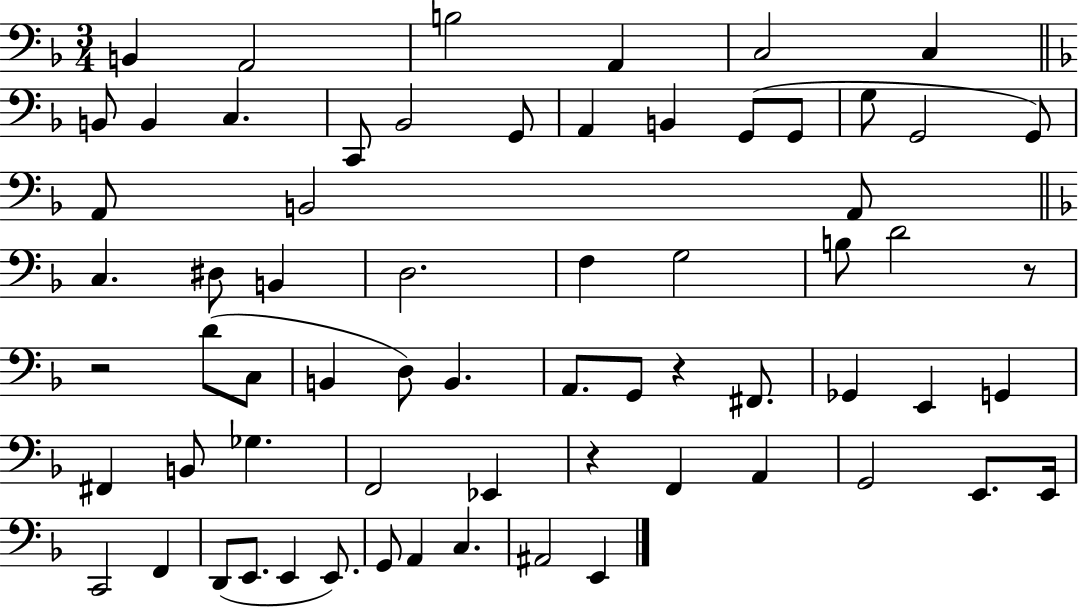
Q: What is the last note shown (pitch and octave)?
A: E2